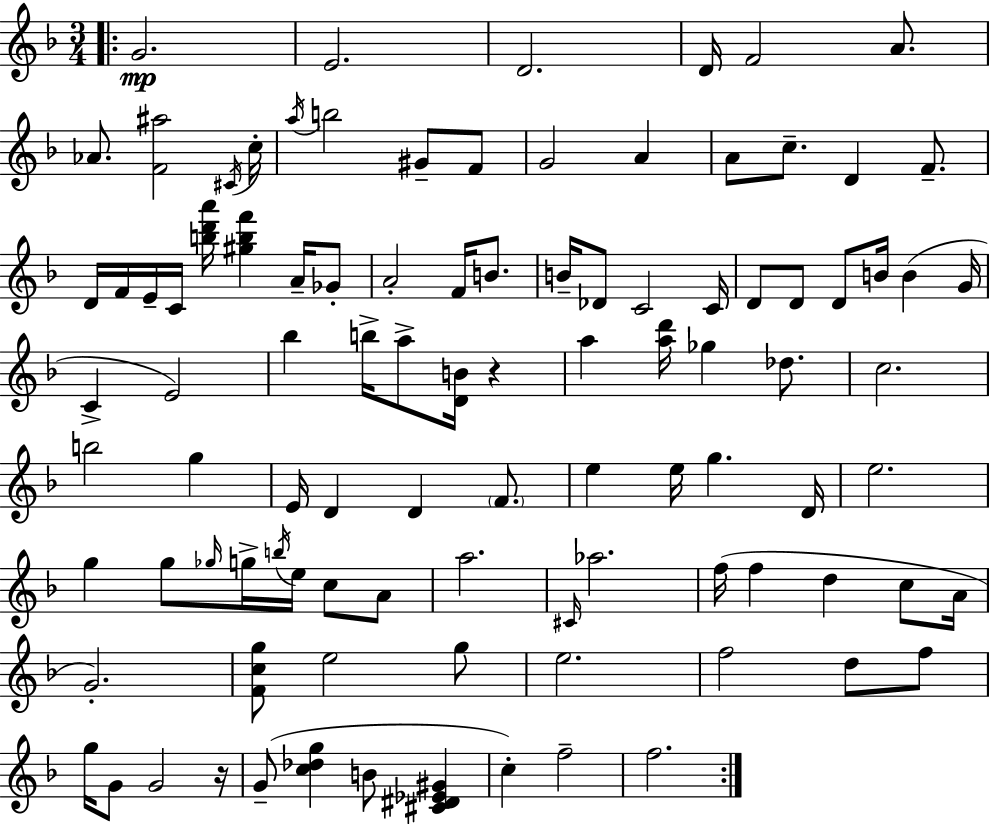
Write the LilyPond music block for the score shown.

{
  \clef treble
  \numericTimeSignature
  \time 3/4
  \key f \major
  \repeat volta 2 { \bar ".|:" g'2.\mp | e'2. | d'2. | d'16 f'2 a'8. | \break aes'8. <f' ais''>2 \acciaccatura { cis'16 } c''16-. | \acciaccatura { a''16 } b''2 gis'8-- f'8 | g'2 a'4 | a'8 c''8.-- d'4 f'8.-- | \break d'16 f'16 e'16-- c'16 <b'' d''' a'''>16 <gis'' b'' f'''>4 a'16-- ges'8-. | a'2-. f'16 b'8. | b'16-- des'8 c'2 c'16 | d'8 d'8 d'8 b'16 b'4( g'16 | \break c'4-> e'2) | bes''4 b''16-> a''8-> <d' b'>16 r4 | a''4 <a'' d'''>16 ges''4 des''8. | c''2. | \break b''2 g''4 | e'16 d'4 d'4 \parenthesize f'8. | e''4 e''16 g''4. d'16 | e''2. | \break g''4 g''8 \grace { ges''16 } g''16-> \acciaccatura { b''16 } e''16 c''8 a'8 | a''2. | \grace { cis'16 } aes''2. | f''16( f''4 d''4 c''8 a'16 | \break g'2.-.) | <f' c'' g''>8 e''2 g''8 | e''2. | f''2 d''8 f''8 | \break g''16 g'8 g'2 r16 | g'8--( <c'' des'' g''>4 b'8 <cis' dis' ees' gis'>4 | c''4-.) f''2-- | f''2. | \break }
}